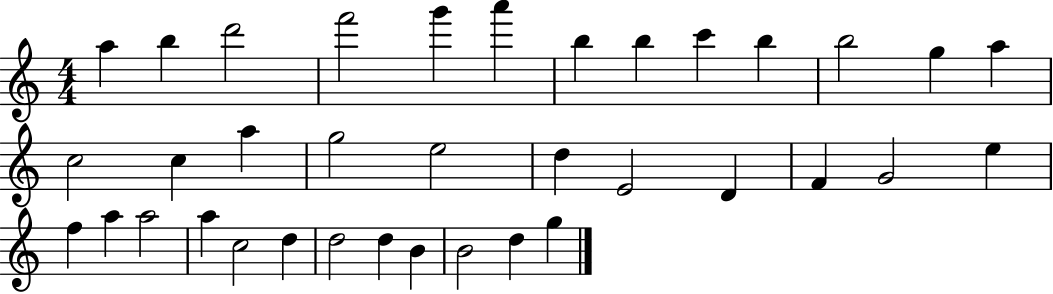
X:1
T:
M:4/4
L:1/8
K:C
a2 b2 d'4 | f'4 g'2 a'2 | b2 b2 c'2 b2 | b4 g2 a2 |
c4 c2 a2 | g4 e4 | d2 E4 D2 | F2 G4 e2 |
f2 a2 a4 | a2 c4 d2 | d4 d2 B2 | B4 d2 g2 |]